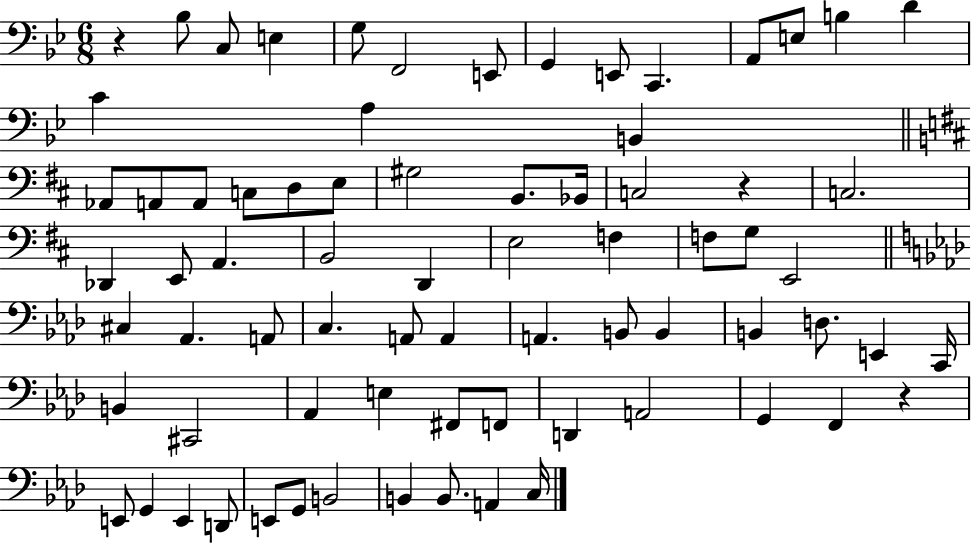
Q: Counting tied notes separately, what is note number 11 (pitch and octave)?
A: E3